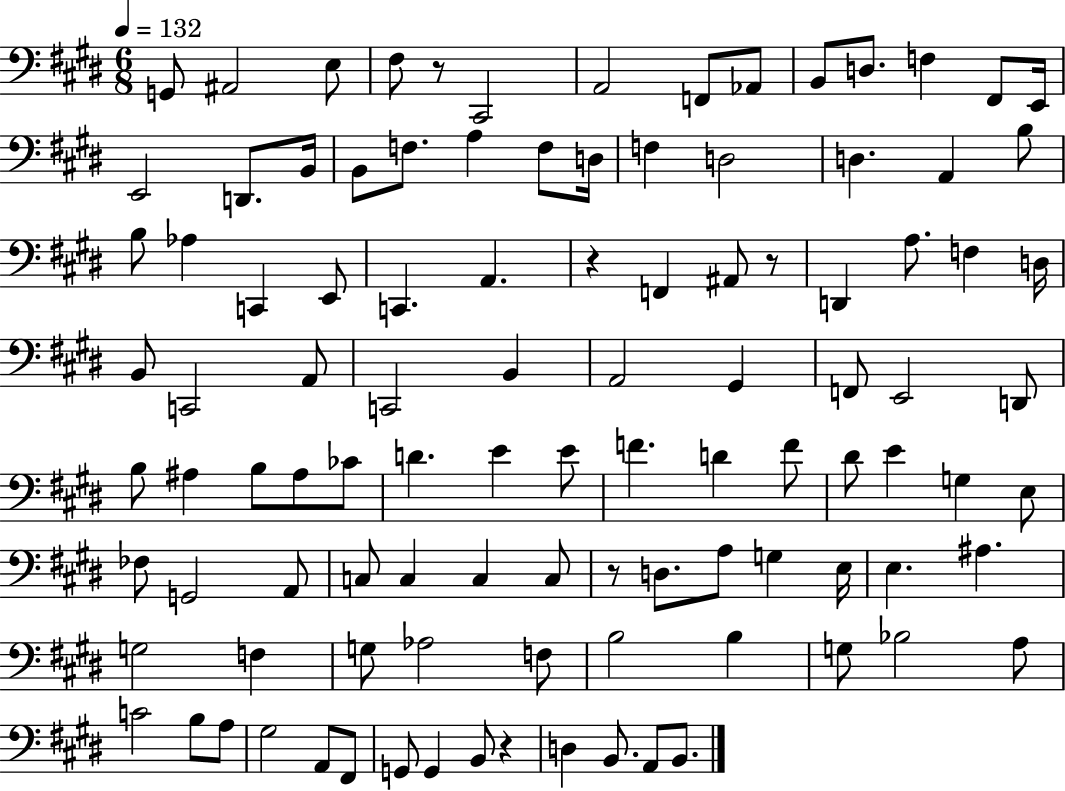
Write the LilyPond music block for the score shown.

{
  \clef bass
  \numericTimeSignature
  \time 6/8
  \key e \major
  \tempo 4 = 132
  g,8 ais,2 e8 | fis8 r8 cis,2 | a,2 f,8 aes,8 | b,8 d8. f4 fis,8 e,16 | \break e,2 d,8. b,16 | b,8 f8. a4 f8 d16 | f4 d2 | d4. a,4 b8 | \break b8 aes4 c,4 e,8 | c,4. a,4. | r4 f,4 ais,8 r8 | d,4 a8. f4 d16 | \break b,8 c,2 a,8 | c,2 b,4 | a,2 gis,4 | f,8 e,2 d,8 | \break b8 ais4 b8 ais8 ces'8 | d'4. e'4 e'8 | f'4. d'4 f'8 | dis'8 e'4 g4 e8 | \break fes8 g,2 a,8 | c8 c4 c4 c8 | r8 d8. a8 g4 e16 | e4. ais4. | \break g2 f4 | g8 aes2 f8 | b2 b4 | g8 bes2 a8 | \break c'2 b8 a8 | gis2 a,8 fis,8 | g,8 g,4 b,8 r4 | d4 b,8. a,8 b,8. | \break \bar "|."
}